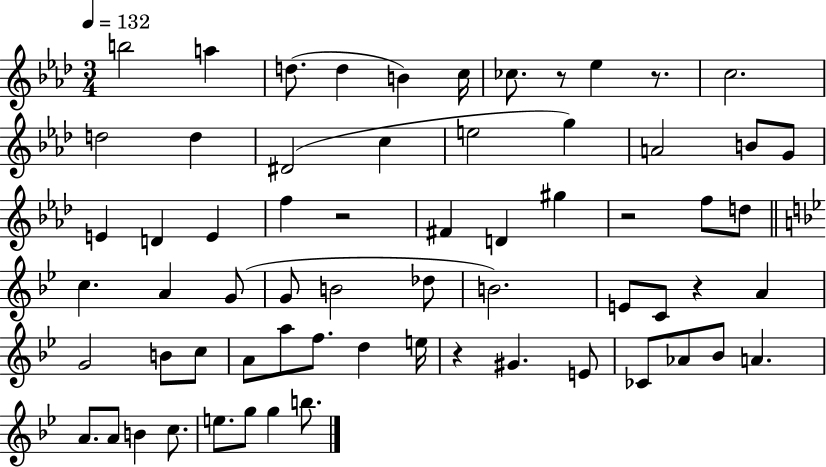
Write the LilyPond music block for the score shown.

{
  \clef treble
  \numericTimeSignature
  \time 3/4
  \key aes \major
  \tempo 4 = 132
  b''2 a''4 | d''8.( d''4 b'4) c''16 | ces''8. r8 ees''4 r8. | c''2. | \break d''2 d''4 | dis'2( c''4 | e''2 g''4) | a'2 b'8 g'8 | \break e'4 d'4 e'4 | f''4 r2 | fis'4 d'4 gis''4 | r2 f''8 d''8 | \break \bar "||" \break \key g \minor c''4. a'4 g'8( | g'8 b'2 des''8 | b'2.) | e'8 c'8 r4 a'4 | \break g'2 b'8 c''8 | a'8 a''8 f''8. d''4 e''16 | r4 gis'4. e'8 | ces'8 aes'8 bes'8 a'4. | \break a'8. a'8 b'4 c''8. | e''8. g''8 g''4 b''8. | \bar "|."
}